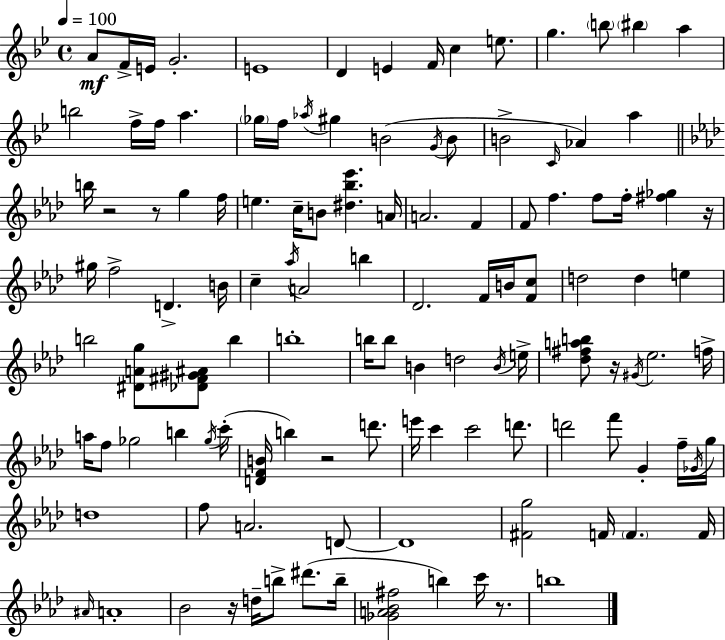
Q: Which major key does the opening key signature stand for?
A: Bb major